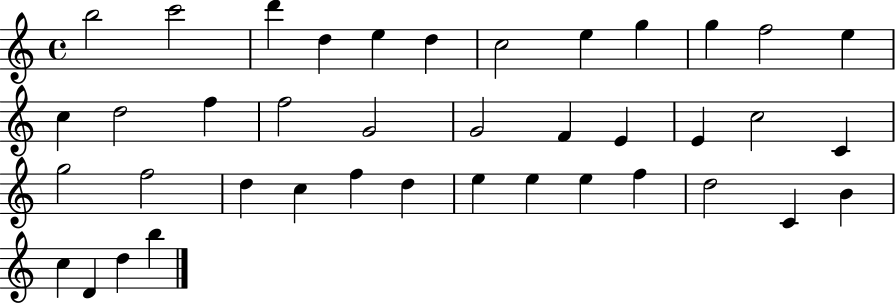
B5/h C6/h D6/q D5/q E5/q D5/q C5/h E5/q G5/q G5/q F5/h E5/q C5/q D5/h F5/q F5/h G4/h G4/h F4/q E4/q E4/q C5/h C4/q G5/h F5/h D5/q C5/q F5/q D5/q E5/q E5/q E5/q F5/q D5/h C4/q B4/q C5/q D4/q D5/q B5/q